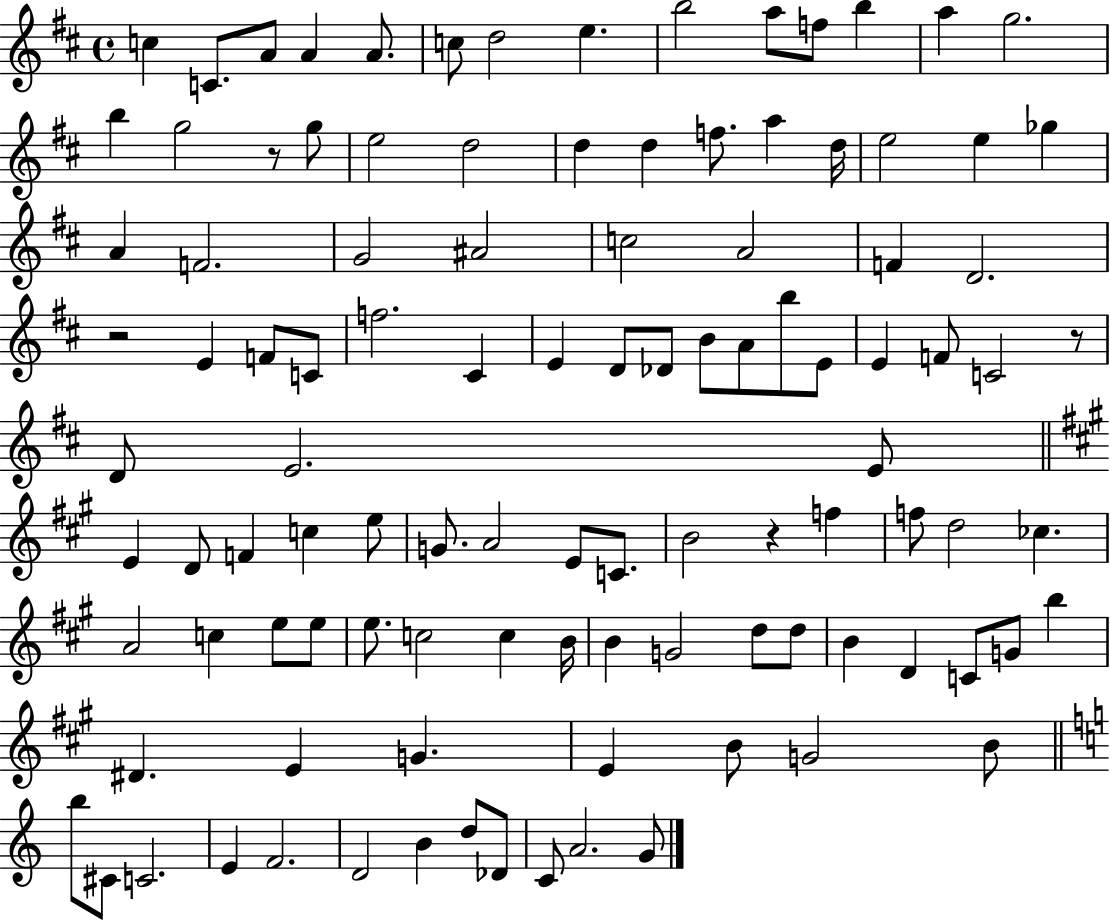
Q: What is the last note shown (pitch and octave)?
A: G4